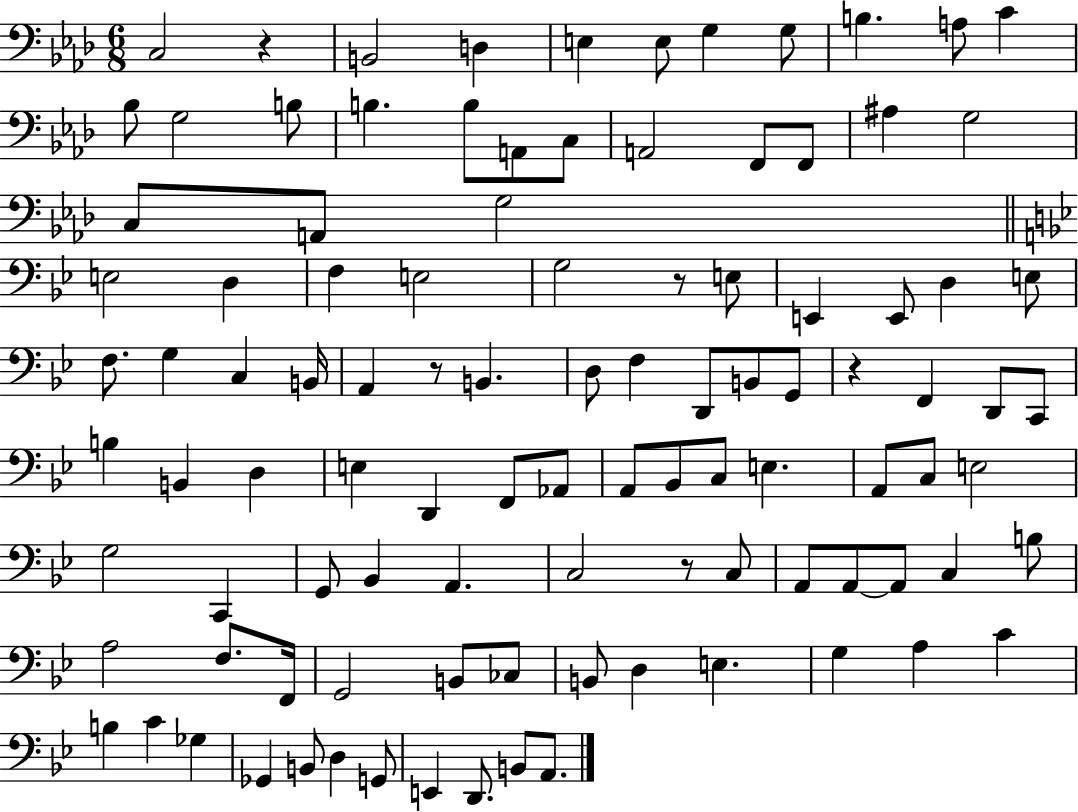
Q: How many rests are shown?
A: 5